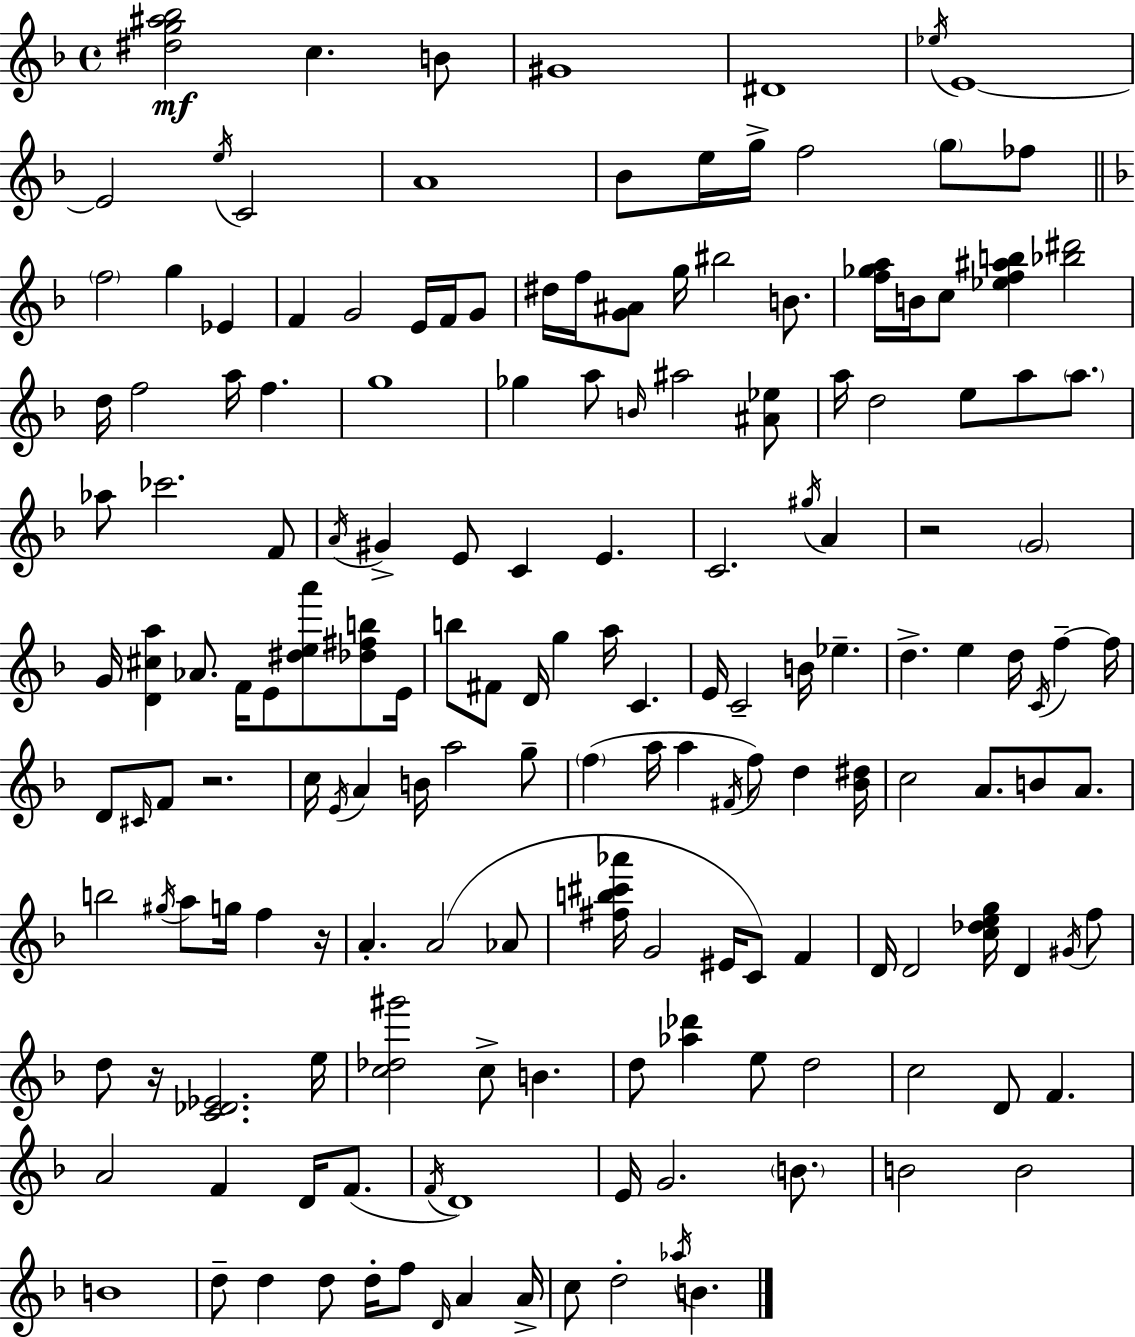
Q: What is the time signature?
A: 4/4